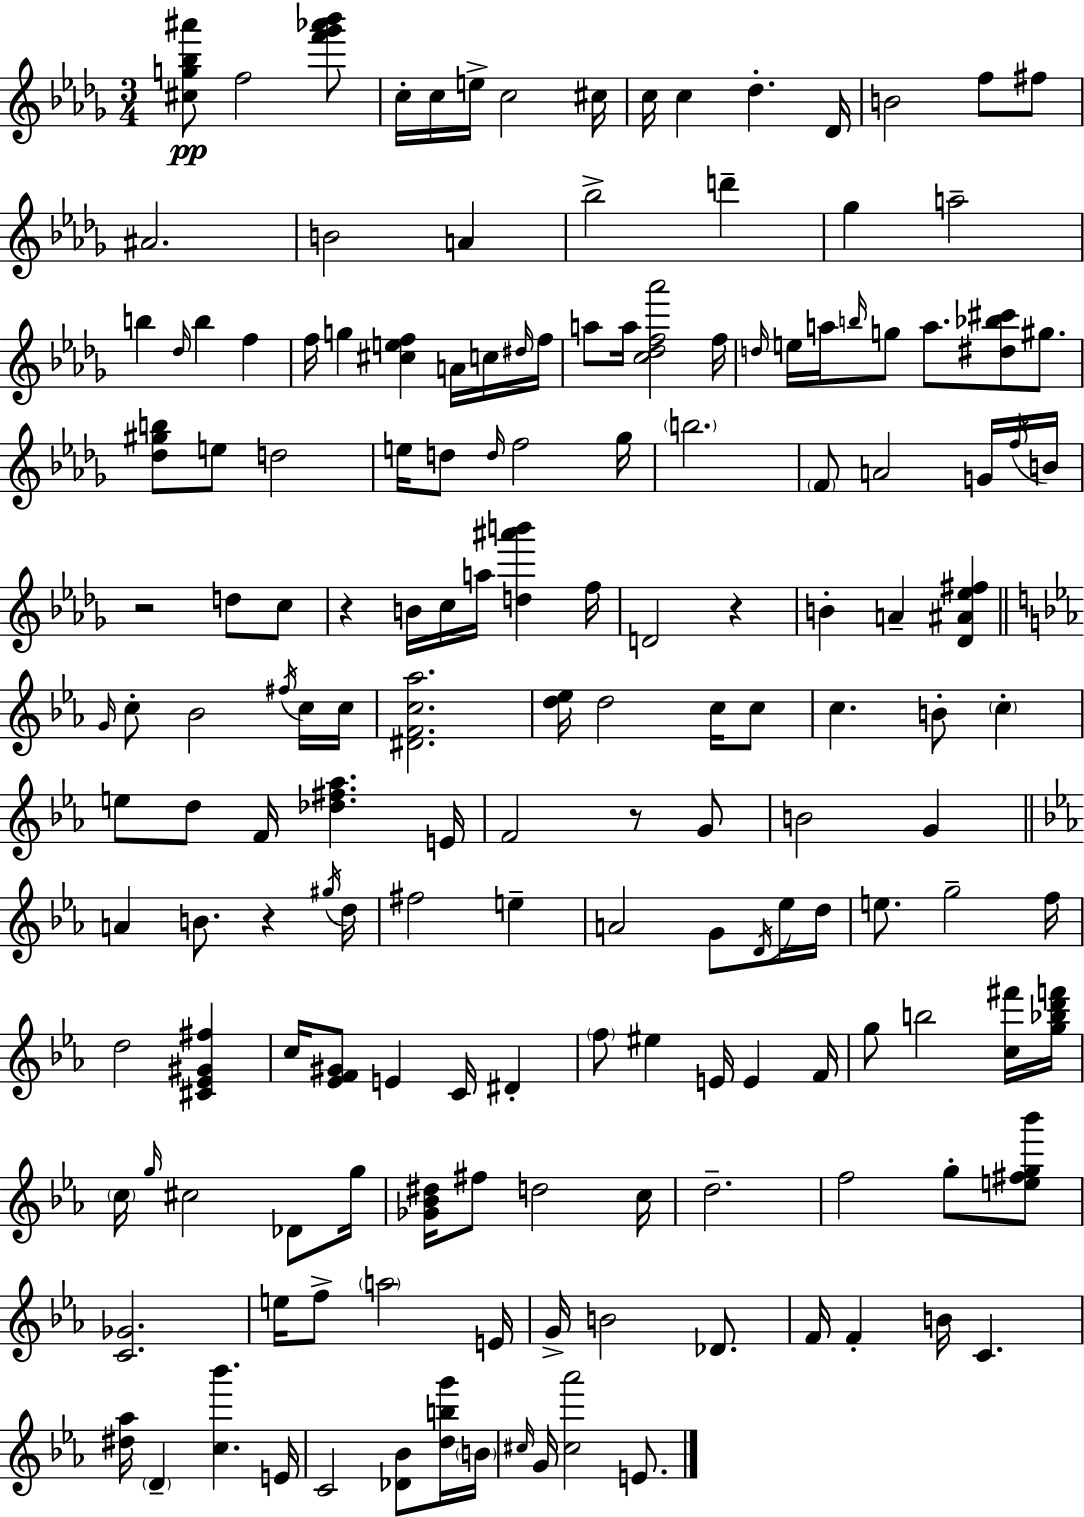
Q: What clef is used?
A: treble